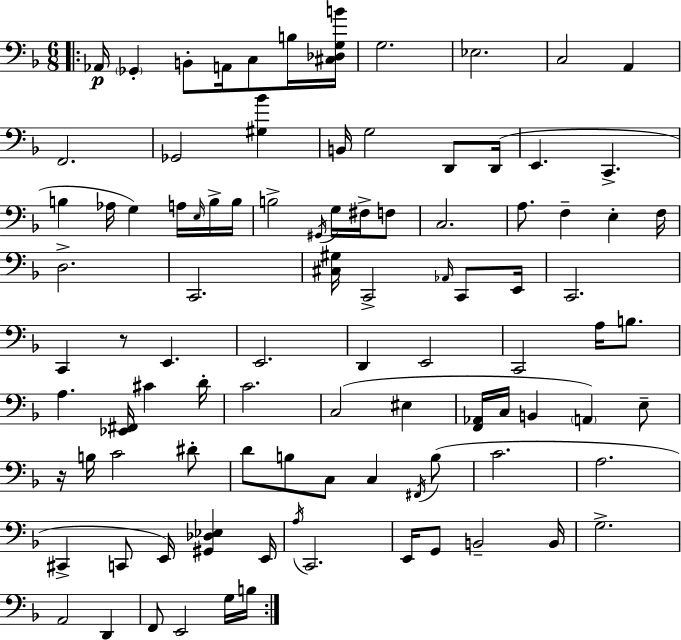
{
  \clef bass
  \numericTimeSignature
  \time 6/8
  \key d \minor
  \repeat volta 2 { \bar ".|:" aes,16\p \parenthesize ges,4-. b,8-. a,16 c8 b16 <cis des g b'>16 | g2. | ees2. | c2 a,4 | \break f,2. | ges,2 <gis bes'>4 | b,16 g2 d,8 d,16( | e,4. c,4.-> | \break b4 aes16 g4) a16 \grace { e16 } b16-> b16 | b2-> \acciaccatura { gis,16 } g16 fis16-> f8 | c2. | a8. f4-- e4-. f16 | \break d2.-> | c,2. | <cis gis>16 c,2-> \grace { aes,16 } c,8 e,16 | c,2. | \break c,4 r8 e,4. | e,2. | d,4 e,2 | c,2 a16 b8. | \break a4. <ees, fis,>16 cis'4 d'16-. | c'2. | c2( eis4 | <f, aes,>16 c16 b,4 \parenthesize a,4) e8-- | \break r16 b16 c'2 dis'8-. | d'8 b8 c8 c4 \acciaccatura { fis,16 } b8( | c'2. | a2. | \break cis,4-> c,8 e,16) <gis, des ees>4 e,16 | \acciaccatura { a16 } c,2. | e,16 g,8 b,2-- b,16 | g2.-> | \break a,2 d,4 | f,8 e,2 g16 b16 | }
}